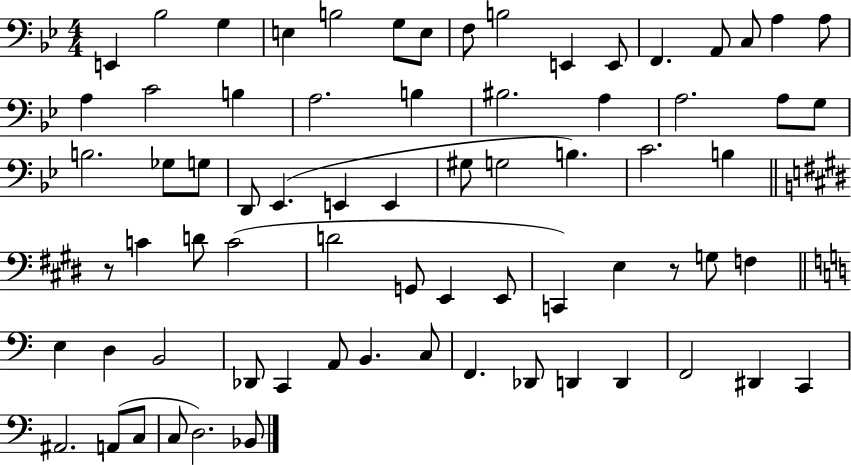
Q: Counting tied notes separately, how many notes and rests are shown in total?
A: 72